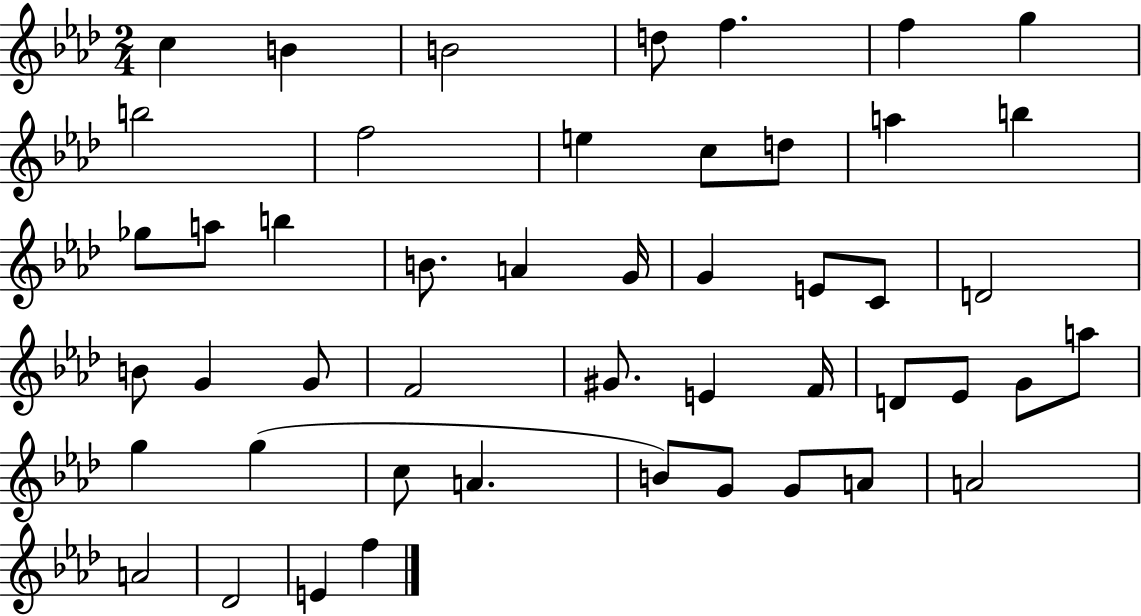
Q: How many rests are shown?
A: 0